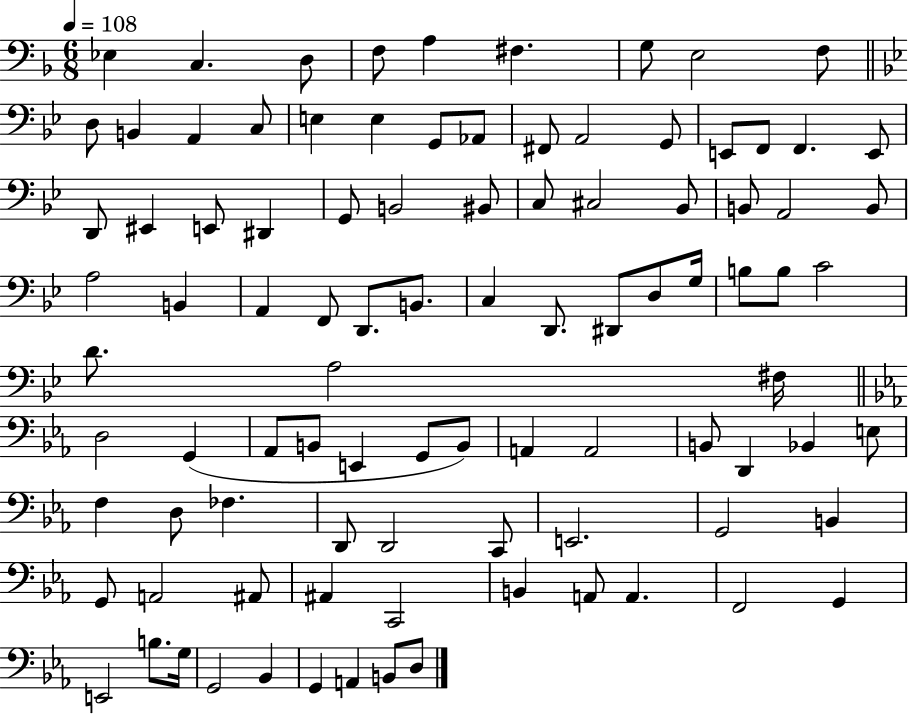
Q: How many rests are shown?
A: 0